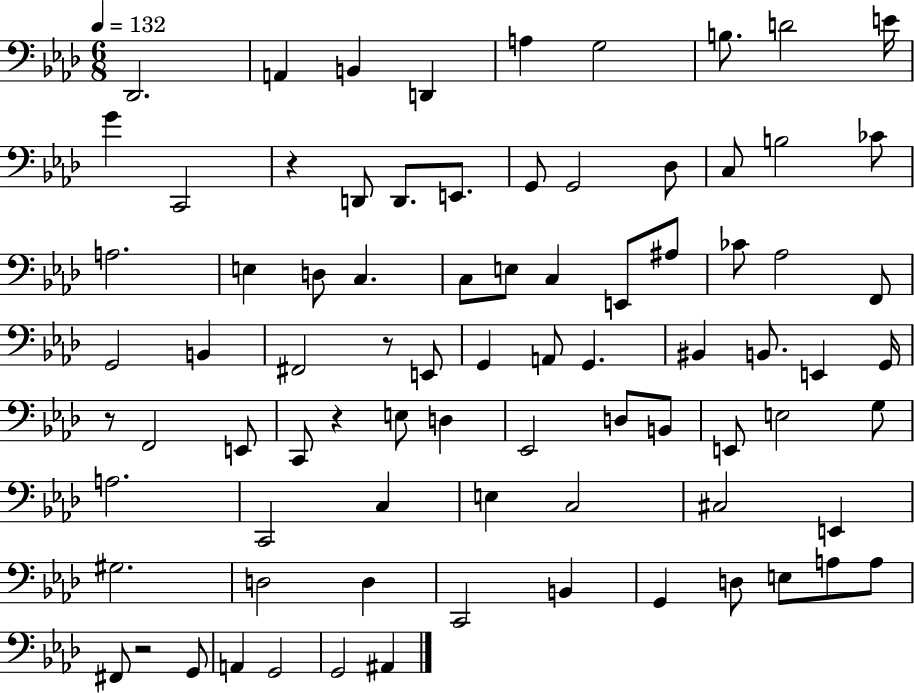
{
  \clef bass
  \numericTimeSignature
  \time 6/8
  \key aes \major
  \tempo 4 = 132
  des,2. | a,4 b,4 d,4 | a4 g2 | b8. d'2 e'16 | \break g'4 c,2 | r4 d,8 d,8. e,8. | g,8 g,2 des8 | c8 b2 ces'8 | \break a2. | e4 d8 c4. | c8 e8 c4 e,8 ais8 | ces'8 aes2 f,8 | \break g,2 b,4 | fis,2 r8 e,8 | g,4 a,8 g,4. | bis,4 b,8. e,4 g,16 | \break r8 f,2 e,8 | c,8 r4 e8 d4 | ees,2 d8 b,8 | e,8 e2 g8 | \break a2. | c,2 c4 | e4 c2 | cis2 e,4 | \break gis2. | d2 d4 | c,2 b,4 | g,4 d8 e8 a8 a8 | \break fis,8 r2 g,8 | a,4 g,2 | g,2 ais,4 | \bar "|."
}